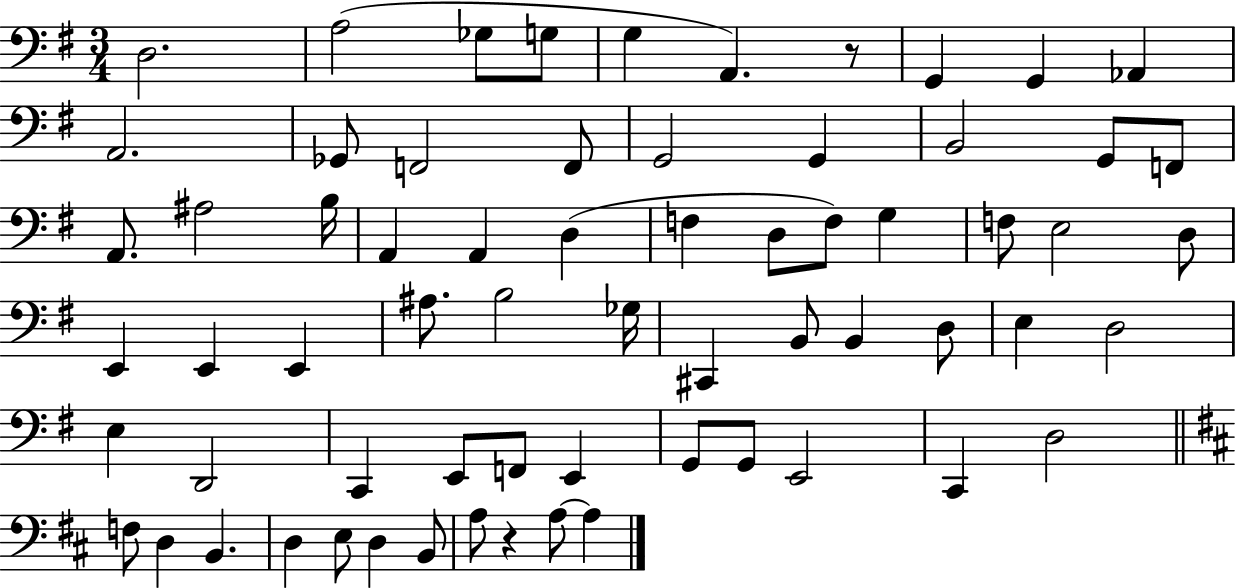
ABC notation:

X:1
T:
M:3/4
L:1/8
K:G clef=bass
D,6 | (A,4 _G, =G, | G,2 A,,3) z | G,,2 G,,2 _A,,2 |
A,,6 | _G,, =F,,4 =F,, | G,,4 G,,2 | B,,4 G,, =F,, |
A,,3/2 ^A,4 B,/2 | A,,2 A,,2 (D,2 | =F,2 D, =F,) G,2 | =F, E,4 D, |
E,,2 E,,2 E,,2 | ^A,3/2 B,4 _G,/2 | ^C,,2 B,, B,,2 D, | E,2 D,4 |
E,2 D,,4 | C,,2 E,, =F,, E,,2 | G,, G,, E,,4 | C,,2 D,4 ||
K:D clef=bass
=F, D,2 B,,3 | D,2 E, D,2 B,, | A, z2 A,- A,2 |]